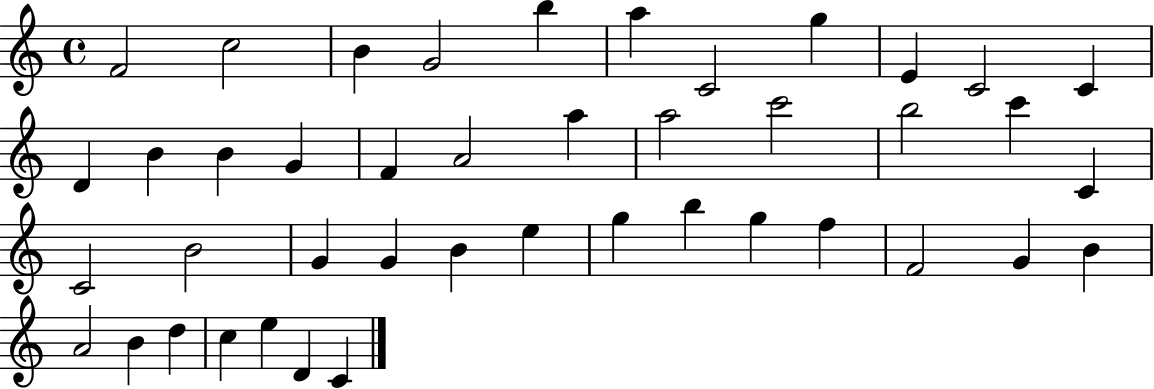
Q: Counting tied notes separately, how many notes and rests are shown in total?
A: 43